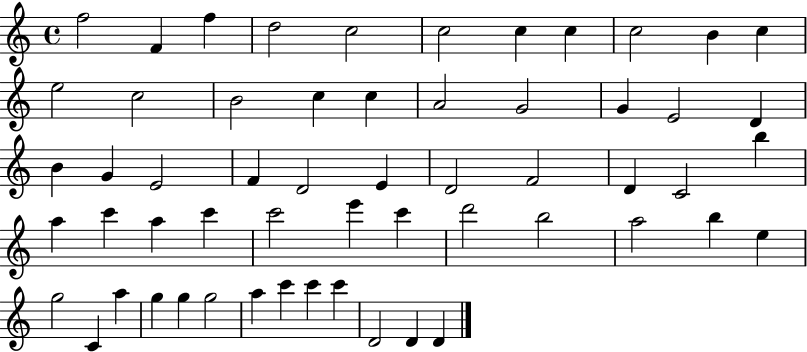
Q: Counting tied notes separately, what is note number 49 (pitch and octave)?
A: G5